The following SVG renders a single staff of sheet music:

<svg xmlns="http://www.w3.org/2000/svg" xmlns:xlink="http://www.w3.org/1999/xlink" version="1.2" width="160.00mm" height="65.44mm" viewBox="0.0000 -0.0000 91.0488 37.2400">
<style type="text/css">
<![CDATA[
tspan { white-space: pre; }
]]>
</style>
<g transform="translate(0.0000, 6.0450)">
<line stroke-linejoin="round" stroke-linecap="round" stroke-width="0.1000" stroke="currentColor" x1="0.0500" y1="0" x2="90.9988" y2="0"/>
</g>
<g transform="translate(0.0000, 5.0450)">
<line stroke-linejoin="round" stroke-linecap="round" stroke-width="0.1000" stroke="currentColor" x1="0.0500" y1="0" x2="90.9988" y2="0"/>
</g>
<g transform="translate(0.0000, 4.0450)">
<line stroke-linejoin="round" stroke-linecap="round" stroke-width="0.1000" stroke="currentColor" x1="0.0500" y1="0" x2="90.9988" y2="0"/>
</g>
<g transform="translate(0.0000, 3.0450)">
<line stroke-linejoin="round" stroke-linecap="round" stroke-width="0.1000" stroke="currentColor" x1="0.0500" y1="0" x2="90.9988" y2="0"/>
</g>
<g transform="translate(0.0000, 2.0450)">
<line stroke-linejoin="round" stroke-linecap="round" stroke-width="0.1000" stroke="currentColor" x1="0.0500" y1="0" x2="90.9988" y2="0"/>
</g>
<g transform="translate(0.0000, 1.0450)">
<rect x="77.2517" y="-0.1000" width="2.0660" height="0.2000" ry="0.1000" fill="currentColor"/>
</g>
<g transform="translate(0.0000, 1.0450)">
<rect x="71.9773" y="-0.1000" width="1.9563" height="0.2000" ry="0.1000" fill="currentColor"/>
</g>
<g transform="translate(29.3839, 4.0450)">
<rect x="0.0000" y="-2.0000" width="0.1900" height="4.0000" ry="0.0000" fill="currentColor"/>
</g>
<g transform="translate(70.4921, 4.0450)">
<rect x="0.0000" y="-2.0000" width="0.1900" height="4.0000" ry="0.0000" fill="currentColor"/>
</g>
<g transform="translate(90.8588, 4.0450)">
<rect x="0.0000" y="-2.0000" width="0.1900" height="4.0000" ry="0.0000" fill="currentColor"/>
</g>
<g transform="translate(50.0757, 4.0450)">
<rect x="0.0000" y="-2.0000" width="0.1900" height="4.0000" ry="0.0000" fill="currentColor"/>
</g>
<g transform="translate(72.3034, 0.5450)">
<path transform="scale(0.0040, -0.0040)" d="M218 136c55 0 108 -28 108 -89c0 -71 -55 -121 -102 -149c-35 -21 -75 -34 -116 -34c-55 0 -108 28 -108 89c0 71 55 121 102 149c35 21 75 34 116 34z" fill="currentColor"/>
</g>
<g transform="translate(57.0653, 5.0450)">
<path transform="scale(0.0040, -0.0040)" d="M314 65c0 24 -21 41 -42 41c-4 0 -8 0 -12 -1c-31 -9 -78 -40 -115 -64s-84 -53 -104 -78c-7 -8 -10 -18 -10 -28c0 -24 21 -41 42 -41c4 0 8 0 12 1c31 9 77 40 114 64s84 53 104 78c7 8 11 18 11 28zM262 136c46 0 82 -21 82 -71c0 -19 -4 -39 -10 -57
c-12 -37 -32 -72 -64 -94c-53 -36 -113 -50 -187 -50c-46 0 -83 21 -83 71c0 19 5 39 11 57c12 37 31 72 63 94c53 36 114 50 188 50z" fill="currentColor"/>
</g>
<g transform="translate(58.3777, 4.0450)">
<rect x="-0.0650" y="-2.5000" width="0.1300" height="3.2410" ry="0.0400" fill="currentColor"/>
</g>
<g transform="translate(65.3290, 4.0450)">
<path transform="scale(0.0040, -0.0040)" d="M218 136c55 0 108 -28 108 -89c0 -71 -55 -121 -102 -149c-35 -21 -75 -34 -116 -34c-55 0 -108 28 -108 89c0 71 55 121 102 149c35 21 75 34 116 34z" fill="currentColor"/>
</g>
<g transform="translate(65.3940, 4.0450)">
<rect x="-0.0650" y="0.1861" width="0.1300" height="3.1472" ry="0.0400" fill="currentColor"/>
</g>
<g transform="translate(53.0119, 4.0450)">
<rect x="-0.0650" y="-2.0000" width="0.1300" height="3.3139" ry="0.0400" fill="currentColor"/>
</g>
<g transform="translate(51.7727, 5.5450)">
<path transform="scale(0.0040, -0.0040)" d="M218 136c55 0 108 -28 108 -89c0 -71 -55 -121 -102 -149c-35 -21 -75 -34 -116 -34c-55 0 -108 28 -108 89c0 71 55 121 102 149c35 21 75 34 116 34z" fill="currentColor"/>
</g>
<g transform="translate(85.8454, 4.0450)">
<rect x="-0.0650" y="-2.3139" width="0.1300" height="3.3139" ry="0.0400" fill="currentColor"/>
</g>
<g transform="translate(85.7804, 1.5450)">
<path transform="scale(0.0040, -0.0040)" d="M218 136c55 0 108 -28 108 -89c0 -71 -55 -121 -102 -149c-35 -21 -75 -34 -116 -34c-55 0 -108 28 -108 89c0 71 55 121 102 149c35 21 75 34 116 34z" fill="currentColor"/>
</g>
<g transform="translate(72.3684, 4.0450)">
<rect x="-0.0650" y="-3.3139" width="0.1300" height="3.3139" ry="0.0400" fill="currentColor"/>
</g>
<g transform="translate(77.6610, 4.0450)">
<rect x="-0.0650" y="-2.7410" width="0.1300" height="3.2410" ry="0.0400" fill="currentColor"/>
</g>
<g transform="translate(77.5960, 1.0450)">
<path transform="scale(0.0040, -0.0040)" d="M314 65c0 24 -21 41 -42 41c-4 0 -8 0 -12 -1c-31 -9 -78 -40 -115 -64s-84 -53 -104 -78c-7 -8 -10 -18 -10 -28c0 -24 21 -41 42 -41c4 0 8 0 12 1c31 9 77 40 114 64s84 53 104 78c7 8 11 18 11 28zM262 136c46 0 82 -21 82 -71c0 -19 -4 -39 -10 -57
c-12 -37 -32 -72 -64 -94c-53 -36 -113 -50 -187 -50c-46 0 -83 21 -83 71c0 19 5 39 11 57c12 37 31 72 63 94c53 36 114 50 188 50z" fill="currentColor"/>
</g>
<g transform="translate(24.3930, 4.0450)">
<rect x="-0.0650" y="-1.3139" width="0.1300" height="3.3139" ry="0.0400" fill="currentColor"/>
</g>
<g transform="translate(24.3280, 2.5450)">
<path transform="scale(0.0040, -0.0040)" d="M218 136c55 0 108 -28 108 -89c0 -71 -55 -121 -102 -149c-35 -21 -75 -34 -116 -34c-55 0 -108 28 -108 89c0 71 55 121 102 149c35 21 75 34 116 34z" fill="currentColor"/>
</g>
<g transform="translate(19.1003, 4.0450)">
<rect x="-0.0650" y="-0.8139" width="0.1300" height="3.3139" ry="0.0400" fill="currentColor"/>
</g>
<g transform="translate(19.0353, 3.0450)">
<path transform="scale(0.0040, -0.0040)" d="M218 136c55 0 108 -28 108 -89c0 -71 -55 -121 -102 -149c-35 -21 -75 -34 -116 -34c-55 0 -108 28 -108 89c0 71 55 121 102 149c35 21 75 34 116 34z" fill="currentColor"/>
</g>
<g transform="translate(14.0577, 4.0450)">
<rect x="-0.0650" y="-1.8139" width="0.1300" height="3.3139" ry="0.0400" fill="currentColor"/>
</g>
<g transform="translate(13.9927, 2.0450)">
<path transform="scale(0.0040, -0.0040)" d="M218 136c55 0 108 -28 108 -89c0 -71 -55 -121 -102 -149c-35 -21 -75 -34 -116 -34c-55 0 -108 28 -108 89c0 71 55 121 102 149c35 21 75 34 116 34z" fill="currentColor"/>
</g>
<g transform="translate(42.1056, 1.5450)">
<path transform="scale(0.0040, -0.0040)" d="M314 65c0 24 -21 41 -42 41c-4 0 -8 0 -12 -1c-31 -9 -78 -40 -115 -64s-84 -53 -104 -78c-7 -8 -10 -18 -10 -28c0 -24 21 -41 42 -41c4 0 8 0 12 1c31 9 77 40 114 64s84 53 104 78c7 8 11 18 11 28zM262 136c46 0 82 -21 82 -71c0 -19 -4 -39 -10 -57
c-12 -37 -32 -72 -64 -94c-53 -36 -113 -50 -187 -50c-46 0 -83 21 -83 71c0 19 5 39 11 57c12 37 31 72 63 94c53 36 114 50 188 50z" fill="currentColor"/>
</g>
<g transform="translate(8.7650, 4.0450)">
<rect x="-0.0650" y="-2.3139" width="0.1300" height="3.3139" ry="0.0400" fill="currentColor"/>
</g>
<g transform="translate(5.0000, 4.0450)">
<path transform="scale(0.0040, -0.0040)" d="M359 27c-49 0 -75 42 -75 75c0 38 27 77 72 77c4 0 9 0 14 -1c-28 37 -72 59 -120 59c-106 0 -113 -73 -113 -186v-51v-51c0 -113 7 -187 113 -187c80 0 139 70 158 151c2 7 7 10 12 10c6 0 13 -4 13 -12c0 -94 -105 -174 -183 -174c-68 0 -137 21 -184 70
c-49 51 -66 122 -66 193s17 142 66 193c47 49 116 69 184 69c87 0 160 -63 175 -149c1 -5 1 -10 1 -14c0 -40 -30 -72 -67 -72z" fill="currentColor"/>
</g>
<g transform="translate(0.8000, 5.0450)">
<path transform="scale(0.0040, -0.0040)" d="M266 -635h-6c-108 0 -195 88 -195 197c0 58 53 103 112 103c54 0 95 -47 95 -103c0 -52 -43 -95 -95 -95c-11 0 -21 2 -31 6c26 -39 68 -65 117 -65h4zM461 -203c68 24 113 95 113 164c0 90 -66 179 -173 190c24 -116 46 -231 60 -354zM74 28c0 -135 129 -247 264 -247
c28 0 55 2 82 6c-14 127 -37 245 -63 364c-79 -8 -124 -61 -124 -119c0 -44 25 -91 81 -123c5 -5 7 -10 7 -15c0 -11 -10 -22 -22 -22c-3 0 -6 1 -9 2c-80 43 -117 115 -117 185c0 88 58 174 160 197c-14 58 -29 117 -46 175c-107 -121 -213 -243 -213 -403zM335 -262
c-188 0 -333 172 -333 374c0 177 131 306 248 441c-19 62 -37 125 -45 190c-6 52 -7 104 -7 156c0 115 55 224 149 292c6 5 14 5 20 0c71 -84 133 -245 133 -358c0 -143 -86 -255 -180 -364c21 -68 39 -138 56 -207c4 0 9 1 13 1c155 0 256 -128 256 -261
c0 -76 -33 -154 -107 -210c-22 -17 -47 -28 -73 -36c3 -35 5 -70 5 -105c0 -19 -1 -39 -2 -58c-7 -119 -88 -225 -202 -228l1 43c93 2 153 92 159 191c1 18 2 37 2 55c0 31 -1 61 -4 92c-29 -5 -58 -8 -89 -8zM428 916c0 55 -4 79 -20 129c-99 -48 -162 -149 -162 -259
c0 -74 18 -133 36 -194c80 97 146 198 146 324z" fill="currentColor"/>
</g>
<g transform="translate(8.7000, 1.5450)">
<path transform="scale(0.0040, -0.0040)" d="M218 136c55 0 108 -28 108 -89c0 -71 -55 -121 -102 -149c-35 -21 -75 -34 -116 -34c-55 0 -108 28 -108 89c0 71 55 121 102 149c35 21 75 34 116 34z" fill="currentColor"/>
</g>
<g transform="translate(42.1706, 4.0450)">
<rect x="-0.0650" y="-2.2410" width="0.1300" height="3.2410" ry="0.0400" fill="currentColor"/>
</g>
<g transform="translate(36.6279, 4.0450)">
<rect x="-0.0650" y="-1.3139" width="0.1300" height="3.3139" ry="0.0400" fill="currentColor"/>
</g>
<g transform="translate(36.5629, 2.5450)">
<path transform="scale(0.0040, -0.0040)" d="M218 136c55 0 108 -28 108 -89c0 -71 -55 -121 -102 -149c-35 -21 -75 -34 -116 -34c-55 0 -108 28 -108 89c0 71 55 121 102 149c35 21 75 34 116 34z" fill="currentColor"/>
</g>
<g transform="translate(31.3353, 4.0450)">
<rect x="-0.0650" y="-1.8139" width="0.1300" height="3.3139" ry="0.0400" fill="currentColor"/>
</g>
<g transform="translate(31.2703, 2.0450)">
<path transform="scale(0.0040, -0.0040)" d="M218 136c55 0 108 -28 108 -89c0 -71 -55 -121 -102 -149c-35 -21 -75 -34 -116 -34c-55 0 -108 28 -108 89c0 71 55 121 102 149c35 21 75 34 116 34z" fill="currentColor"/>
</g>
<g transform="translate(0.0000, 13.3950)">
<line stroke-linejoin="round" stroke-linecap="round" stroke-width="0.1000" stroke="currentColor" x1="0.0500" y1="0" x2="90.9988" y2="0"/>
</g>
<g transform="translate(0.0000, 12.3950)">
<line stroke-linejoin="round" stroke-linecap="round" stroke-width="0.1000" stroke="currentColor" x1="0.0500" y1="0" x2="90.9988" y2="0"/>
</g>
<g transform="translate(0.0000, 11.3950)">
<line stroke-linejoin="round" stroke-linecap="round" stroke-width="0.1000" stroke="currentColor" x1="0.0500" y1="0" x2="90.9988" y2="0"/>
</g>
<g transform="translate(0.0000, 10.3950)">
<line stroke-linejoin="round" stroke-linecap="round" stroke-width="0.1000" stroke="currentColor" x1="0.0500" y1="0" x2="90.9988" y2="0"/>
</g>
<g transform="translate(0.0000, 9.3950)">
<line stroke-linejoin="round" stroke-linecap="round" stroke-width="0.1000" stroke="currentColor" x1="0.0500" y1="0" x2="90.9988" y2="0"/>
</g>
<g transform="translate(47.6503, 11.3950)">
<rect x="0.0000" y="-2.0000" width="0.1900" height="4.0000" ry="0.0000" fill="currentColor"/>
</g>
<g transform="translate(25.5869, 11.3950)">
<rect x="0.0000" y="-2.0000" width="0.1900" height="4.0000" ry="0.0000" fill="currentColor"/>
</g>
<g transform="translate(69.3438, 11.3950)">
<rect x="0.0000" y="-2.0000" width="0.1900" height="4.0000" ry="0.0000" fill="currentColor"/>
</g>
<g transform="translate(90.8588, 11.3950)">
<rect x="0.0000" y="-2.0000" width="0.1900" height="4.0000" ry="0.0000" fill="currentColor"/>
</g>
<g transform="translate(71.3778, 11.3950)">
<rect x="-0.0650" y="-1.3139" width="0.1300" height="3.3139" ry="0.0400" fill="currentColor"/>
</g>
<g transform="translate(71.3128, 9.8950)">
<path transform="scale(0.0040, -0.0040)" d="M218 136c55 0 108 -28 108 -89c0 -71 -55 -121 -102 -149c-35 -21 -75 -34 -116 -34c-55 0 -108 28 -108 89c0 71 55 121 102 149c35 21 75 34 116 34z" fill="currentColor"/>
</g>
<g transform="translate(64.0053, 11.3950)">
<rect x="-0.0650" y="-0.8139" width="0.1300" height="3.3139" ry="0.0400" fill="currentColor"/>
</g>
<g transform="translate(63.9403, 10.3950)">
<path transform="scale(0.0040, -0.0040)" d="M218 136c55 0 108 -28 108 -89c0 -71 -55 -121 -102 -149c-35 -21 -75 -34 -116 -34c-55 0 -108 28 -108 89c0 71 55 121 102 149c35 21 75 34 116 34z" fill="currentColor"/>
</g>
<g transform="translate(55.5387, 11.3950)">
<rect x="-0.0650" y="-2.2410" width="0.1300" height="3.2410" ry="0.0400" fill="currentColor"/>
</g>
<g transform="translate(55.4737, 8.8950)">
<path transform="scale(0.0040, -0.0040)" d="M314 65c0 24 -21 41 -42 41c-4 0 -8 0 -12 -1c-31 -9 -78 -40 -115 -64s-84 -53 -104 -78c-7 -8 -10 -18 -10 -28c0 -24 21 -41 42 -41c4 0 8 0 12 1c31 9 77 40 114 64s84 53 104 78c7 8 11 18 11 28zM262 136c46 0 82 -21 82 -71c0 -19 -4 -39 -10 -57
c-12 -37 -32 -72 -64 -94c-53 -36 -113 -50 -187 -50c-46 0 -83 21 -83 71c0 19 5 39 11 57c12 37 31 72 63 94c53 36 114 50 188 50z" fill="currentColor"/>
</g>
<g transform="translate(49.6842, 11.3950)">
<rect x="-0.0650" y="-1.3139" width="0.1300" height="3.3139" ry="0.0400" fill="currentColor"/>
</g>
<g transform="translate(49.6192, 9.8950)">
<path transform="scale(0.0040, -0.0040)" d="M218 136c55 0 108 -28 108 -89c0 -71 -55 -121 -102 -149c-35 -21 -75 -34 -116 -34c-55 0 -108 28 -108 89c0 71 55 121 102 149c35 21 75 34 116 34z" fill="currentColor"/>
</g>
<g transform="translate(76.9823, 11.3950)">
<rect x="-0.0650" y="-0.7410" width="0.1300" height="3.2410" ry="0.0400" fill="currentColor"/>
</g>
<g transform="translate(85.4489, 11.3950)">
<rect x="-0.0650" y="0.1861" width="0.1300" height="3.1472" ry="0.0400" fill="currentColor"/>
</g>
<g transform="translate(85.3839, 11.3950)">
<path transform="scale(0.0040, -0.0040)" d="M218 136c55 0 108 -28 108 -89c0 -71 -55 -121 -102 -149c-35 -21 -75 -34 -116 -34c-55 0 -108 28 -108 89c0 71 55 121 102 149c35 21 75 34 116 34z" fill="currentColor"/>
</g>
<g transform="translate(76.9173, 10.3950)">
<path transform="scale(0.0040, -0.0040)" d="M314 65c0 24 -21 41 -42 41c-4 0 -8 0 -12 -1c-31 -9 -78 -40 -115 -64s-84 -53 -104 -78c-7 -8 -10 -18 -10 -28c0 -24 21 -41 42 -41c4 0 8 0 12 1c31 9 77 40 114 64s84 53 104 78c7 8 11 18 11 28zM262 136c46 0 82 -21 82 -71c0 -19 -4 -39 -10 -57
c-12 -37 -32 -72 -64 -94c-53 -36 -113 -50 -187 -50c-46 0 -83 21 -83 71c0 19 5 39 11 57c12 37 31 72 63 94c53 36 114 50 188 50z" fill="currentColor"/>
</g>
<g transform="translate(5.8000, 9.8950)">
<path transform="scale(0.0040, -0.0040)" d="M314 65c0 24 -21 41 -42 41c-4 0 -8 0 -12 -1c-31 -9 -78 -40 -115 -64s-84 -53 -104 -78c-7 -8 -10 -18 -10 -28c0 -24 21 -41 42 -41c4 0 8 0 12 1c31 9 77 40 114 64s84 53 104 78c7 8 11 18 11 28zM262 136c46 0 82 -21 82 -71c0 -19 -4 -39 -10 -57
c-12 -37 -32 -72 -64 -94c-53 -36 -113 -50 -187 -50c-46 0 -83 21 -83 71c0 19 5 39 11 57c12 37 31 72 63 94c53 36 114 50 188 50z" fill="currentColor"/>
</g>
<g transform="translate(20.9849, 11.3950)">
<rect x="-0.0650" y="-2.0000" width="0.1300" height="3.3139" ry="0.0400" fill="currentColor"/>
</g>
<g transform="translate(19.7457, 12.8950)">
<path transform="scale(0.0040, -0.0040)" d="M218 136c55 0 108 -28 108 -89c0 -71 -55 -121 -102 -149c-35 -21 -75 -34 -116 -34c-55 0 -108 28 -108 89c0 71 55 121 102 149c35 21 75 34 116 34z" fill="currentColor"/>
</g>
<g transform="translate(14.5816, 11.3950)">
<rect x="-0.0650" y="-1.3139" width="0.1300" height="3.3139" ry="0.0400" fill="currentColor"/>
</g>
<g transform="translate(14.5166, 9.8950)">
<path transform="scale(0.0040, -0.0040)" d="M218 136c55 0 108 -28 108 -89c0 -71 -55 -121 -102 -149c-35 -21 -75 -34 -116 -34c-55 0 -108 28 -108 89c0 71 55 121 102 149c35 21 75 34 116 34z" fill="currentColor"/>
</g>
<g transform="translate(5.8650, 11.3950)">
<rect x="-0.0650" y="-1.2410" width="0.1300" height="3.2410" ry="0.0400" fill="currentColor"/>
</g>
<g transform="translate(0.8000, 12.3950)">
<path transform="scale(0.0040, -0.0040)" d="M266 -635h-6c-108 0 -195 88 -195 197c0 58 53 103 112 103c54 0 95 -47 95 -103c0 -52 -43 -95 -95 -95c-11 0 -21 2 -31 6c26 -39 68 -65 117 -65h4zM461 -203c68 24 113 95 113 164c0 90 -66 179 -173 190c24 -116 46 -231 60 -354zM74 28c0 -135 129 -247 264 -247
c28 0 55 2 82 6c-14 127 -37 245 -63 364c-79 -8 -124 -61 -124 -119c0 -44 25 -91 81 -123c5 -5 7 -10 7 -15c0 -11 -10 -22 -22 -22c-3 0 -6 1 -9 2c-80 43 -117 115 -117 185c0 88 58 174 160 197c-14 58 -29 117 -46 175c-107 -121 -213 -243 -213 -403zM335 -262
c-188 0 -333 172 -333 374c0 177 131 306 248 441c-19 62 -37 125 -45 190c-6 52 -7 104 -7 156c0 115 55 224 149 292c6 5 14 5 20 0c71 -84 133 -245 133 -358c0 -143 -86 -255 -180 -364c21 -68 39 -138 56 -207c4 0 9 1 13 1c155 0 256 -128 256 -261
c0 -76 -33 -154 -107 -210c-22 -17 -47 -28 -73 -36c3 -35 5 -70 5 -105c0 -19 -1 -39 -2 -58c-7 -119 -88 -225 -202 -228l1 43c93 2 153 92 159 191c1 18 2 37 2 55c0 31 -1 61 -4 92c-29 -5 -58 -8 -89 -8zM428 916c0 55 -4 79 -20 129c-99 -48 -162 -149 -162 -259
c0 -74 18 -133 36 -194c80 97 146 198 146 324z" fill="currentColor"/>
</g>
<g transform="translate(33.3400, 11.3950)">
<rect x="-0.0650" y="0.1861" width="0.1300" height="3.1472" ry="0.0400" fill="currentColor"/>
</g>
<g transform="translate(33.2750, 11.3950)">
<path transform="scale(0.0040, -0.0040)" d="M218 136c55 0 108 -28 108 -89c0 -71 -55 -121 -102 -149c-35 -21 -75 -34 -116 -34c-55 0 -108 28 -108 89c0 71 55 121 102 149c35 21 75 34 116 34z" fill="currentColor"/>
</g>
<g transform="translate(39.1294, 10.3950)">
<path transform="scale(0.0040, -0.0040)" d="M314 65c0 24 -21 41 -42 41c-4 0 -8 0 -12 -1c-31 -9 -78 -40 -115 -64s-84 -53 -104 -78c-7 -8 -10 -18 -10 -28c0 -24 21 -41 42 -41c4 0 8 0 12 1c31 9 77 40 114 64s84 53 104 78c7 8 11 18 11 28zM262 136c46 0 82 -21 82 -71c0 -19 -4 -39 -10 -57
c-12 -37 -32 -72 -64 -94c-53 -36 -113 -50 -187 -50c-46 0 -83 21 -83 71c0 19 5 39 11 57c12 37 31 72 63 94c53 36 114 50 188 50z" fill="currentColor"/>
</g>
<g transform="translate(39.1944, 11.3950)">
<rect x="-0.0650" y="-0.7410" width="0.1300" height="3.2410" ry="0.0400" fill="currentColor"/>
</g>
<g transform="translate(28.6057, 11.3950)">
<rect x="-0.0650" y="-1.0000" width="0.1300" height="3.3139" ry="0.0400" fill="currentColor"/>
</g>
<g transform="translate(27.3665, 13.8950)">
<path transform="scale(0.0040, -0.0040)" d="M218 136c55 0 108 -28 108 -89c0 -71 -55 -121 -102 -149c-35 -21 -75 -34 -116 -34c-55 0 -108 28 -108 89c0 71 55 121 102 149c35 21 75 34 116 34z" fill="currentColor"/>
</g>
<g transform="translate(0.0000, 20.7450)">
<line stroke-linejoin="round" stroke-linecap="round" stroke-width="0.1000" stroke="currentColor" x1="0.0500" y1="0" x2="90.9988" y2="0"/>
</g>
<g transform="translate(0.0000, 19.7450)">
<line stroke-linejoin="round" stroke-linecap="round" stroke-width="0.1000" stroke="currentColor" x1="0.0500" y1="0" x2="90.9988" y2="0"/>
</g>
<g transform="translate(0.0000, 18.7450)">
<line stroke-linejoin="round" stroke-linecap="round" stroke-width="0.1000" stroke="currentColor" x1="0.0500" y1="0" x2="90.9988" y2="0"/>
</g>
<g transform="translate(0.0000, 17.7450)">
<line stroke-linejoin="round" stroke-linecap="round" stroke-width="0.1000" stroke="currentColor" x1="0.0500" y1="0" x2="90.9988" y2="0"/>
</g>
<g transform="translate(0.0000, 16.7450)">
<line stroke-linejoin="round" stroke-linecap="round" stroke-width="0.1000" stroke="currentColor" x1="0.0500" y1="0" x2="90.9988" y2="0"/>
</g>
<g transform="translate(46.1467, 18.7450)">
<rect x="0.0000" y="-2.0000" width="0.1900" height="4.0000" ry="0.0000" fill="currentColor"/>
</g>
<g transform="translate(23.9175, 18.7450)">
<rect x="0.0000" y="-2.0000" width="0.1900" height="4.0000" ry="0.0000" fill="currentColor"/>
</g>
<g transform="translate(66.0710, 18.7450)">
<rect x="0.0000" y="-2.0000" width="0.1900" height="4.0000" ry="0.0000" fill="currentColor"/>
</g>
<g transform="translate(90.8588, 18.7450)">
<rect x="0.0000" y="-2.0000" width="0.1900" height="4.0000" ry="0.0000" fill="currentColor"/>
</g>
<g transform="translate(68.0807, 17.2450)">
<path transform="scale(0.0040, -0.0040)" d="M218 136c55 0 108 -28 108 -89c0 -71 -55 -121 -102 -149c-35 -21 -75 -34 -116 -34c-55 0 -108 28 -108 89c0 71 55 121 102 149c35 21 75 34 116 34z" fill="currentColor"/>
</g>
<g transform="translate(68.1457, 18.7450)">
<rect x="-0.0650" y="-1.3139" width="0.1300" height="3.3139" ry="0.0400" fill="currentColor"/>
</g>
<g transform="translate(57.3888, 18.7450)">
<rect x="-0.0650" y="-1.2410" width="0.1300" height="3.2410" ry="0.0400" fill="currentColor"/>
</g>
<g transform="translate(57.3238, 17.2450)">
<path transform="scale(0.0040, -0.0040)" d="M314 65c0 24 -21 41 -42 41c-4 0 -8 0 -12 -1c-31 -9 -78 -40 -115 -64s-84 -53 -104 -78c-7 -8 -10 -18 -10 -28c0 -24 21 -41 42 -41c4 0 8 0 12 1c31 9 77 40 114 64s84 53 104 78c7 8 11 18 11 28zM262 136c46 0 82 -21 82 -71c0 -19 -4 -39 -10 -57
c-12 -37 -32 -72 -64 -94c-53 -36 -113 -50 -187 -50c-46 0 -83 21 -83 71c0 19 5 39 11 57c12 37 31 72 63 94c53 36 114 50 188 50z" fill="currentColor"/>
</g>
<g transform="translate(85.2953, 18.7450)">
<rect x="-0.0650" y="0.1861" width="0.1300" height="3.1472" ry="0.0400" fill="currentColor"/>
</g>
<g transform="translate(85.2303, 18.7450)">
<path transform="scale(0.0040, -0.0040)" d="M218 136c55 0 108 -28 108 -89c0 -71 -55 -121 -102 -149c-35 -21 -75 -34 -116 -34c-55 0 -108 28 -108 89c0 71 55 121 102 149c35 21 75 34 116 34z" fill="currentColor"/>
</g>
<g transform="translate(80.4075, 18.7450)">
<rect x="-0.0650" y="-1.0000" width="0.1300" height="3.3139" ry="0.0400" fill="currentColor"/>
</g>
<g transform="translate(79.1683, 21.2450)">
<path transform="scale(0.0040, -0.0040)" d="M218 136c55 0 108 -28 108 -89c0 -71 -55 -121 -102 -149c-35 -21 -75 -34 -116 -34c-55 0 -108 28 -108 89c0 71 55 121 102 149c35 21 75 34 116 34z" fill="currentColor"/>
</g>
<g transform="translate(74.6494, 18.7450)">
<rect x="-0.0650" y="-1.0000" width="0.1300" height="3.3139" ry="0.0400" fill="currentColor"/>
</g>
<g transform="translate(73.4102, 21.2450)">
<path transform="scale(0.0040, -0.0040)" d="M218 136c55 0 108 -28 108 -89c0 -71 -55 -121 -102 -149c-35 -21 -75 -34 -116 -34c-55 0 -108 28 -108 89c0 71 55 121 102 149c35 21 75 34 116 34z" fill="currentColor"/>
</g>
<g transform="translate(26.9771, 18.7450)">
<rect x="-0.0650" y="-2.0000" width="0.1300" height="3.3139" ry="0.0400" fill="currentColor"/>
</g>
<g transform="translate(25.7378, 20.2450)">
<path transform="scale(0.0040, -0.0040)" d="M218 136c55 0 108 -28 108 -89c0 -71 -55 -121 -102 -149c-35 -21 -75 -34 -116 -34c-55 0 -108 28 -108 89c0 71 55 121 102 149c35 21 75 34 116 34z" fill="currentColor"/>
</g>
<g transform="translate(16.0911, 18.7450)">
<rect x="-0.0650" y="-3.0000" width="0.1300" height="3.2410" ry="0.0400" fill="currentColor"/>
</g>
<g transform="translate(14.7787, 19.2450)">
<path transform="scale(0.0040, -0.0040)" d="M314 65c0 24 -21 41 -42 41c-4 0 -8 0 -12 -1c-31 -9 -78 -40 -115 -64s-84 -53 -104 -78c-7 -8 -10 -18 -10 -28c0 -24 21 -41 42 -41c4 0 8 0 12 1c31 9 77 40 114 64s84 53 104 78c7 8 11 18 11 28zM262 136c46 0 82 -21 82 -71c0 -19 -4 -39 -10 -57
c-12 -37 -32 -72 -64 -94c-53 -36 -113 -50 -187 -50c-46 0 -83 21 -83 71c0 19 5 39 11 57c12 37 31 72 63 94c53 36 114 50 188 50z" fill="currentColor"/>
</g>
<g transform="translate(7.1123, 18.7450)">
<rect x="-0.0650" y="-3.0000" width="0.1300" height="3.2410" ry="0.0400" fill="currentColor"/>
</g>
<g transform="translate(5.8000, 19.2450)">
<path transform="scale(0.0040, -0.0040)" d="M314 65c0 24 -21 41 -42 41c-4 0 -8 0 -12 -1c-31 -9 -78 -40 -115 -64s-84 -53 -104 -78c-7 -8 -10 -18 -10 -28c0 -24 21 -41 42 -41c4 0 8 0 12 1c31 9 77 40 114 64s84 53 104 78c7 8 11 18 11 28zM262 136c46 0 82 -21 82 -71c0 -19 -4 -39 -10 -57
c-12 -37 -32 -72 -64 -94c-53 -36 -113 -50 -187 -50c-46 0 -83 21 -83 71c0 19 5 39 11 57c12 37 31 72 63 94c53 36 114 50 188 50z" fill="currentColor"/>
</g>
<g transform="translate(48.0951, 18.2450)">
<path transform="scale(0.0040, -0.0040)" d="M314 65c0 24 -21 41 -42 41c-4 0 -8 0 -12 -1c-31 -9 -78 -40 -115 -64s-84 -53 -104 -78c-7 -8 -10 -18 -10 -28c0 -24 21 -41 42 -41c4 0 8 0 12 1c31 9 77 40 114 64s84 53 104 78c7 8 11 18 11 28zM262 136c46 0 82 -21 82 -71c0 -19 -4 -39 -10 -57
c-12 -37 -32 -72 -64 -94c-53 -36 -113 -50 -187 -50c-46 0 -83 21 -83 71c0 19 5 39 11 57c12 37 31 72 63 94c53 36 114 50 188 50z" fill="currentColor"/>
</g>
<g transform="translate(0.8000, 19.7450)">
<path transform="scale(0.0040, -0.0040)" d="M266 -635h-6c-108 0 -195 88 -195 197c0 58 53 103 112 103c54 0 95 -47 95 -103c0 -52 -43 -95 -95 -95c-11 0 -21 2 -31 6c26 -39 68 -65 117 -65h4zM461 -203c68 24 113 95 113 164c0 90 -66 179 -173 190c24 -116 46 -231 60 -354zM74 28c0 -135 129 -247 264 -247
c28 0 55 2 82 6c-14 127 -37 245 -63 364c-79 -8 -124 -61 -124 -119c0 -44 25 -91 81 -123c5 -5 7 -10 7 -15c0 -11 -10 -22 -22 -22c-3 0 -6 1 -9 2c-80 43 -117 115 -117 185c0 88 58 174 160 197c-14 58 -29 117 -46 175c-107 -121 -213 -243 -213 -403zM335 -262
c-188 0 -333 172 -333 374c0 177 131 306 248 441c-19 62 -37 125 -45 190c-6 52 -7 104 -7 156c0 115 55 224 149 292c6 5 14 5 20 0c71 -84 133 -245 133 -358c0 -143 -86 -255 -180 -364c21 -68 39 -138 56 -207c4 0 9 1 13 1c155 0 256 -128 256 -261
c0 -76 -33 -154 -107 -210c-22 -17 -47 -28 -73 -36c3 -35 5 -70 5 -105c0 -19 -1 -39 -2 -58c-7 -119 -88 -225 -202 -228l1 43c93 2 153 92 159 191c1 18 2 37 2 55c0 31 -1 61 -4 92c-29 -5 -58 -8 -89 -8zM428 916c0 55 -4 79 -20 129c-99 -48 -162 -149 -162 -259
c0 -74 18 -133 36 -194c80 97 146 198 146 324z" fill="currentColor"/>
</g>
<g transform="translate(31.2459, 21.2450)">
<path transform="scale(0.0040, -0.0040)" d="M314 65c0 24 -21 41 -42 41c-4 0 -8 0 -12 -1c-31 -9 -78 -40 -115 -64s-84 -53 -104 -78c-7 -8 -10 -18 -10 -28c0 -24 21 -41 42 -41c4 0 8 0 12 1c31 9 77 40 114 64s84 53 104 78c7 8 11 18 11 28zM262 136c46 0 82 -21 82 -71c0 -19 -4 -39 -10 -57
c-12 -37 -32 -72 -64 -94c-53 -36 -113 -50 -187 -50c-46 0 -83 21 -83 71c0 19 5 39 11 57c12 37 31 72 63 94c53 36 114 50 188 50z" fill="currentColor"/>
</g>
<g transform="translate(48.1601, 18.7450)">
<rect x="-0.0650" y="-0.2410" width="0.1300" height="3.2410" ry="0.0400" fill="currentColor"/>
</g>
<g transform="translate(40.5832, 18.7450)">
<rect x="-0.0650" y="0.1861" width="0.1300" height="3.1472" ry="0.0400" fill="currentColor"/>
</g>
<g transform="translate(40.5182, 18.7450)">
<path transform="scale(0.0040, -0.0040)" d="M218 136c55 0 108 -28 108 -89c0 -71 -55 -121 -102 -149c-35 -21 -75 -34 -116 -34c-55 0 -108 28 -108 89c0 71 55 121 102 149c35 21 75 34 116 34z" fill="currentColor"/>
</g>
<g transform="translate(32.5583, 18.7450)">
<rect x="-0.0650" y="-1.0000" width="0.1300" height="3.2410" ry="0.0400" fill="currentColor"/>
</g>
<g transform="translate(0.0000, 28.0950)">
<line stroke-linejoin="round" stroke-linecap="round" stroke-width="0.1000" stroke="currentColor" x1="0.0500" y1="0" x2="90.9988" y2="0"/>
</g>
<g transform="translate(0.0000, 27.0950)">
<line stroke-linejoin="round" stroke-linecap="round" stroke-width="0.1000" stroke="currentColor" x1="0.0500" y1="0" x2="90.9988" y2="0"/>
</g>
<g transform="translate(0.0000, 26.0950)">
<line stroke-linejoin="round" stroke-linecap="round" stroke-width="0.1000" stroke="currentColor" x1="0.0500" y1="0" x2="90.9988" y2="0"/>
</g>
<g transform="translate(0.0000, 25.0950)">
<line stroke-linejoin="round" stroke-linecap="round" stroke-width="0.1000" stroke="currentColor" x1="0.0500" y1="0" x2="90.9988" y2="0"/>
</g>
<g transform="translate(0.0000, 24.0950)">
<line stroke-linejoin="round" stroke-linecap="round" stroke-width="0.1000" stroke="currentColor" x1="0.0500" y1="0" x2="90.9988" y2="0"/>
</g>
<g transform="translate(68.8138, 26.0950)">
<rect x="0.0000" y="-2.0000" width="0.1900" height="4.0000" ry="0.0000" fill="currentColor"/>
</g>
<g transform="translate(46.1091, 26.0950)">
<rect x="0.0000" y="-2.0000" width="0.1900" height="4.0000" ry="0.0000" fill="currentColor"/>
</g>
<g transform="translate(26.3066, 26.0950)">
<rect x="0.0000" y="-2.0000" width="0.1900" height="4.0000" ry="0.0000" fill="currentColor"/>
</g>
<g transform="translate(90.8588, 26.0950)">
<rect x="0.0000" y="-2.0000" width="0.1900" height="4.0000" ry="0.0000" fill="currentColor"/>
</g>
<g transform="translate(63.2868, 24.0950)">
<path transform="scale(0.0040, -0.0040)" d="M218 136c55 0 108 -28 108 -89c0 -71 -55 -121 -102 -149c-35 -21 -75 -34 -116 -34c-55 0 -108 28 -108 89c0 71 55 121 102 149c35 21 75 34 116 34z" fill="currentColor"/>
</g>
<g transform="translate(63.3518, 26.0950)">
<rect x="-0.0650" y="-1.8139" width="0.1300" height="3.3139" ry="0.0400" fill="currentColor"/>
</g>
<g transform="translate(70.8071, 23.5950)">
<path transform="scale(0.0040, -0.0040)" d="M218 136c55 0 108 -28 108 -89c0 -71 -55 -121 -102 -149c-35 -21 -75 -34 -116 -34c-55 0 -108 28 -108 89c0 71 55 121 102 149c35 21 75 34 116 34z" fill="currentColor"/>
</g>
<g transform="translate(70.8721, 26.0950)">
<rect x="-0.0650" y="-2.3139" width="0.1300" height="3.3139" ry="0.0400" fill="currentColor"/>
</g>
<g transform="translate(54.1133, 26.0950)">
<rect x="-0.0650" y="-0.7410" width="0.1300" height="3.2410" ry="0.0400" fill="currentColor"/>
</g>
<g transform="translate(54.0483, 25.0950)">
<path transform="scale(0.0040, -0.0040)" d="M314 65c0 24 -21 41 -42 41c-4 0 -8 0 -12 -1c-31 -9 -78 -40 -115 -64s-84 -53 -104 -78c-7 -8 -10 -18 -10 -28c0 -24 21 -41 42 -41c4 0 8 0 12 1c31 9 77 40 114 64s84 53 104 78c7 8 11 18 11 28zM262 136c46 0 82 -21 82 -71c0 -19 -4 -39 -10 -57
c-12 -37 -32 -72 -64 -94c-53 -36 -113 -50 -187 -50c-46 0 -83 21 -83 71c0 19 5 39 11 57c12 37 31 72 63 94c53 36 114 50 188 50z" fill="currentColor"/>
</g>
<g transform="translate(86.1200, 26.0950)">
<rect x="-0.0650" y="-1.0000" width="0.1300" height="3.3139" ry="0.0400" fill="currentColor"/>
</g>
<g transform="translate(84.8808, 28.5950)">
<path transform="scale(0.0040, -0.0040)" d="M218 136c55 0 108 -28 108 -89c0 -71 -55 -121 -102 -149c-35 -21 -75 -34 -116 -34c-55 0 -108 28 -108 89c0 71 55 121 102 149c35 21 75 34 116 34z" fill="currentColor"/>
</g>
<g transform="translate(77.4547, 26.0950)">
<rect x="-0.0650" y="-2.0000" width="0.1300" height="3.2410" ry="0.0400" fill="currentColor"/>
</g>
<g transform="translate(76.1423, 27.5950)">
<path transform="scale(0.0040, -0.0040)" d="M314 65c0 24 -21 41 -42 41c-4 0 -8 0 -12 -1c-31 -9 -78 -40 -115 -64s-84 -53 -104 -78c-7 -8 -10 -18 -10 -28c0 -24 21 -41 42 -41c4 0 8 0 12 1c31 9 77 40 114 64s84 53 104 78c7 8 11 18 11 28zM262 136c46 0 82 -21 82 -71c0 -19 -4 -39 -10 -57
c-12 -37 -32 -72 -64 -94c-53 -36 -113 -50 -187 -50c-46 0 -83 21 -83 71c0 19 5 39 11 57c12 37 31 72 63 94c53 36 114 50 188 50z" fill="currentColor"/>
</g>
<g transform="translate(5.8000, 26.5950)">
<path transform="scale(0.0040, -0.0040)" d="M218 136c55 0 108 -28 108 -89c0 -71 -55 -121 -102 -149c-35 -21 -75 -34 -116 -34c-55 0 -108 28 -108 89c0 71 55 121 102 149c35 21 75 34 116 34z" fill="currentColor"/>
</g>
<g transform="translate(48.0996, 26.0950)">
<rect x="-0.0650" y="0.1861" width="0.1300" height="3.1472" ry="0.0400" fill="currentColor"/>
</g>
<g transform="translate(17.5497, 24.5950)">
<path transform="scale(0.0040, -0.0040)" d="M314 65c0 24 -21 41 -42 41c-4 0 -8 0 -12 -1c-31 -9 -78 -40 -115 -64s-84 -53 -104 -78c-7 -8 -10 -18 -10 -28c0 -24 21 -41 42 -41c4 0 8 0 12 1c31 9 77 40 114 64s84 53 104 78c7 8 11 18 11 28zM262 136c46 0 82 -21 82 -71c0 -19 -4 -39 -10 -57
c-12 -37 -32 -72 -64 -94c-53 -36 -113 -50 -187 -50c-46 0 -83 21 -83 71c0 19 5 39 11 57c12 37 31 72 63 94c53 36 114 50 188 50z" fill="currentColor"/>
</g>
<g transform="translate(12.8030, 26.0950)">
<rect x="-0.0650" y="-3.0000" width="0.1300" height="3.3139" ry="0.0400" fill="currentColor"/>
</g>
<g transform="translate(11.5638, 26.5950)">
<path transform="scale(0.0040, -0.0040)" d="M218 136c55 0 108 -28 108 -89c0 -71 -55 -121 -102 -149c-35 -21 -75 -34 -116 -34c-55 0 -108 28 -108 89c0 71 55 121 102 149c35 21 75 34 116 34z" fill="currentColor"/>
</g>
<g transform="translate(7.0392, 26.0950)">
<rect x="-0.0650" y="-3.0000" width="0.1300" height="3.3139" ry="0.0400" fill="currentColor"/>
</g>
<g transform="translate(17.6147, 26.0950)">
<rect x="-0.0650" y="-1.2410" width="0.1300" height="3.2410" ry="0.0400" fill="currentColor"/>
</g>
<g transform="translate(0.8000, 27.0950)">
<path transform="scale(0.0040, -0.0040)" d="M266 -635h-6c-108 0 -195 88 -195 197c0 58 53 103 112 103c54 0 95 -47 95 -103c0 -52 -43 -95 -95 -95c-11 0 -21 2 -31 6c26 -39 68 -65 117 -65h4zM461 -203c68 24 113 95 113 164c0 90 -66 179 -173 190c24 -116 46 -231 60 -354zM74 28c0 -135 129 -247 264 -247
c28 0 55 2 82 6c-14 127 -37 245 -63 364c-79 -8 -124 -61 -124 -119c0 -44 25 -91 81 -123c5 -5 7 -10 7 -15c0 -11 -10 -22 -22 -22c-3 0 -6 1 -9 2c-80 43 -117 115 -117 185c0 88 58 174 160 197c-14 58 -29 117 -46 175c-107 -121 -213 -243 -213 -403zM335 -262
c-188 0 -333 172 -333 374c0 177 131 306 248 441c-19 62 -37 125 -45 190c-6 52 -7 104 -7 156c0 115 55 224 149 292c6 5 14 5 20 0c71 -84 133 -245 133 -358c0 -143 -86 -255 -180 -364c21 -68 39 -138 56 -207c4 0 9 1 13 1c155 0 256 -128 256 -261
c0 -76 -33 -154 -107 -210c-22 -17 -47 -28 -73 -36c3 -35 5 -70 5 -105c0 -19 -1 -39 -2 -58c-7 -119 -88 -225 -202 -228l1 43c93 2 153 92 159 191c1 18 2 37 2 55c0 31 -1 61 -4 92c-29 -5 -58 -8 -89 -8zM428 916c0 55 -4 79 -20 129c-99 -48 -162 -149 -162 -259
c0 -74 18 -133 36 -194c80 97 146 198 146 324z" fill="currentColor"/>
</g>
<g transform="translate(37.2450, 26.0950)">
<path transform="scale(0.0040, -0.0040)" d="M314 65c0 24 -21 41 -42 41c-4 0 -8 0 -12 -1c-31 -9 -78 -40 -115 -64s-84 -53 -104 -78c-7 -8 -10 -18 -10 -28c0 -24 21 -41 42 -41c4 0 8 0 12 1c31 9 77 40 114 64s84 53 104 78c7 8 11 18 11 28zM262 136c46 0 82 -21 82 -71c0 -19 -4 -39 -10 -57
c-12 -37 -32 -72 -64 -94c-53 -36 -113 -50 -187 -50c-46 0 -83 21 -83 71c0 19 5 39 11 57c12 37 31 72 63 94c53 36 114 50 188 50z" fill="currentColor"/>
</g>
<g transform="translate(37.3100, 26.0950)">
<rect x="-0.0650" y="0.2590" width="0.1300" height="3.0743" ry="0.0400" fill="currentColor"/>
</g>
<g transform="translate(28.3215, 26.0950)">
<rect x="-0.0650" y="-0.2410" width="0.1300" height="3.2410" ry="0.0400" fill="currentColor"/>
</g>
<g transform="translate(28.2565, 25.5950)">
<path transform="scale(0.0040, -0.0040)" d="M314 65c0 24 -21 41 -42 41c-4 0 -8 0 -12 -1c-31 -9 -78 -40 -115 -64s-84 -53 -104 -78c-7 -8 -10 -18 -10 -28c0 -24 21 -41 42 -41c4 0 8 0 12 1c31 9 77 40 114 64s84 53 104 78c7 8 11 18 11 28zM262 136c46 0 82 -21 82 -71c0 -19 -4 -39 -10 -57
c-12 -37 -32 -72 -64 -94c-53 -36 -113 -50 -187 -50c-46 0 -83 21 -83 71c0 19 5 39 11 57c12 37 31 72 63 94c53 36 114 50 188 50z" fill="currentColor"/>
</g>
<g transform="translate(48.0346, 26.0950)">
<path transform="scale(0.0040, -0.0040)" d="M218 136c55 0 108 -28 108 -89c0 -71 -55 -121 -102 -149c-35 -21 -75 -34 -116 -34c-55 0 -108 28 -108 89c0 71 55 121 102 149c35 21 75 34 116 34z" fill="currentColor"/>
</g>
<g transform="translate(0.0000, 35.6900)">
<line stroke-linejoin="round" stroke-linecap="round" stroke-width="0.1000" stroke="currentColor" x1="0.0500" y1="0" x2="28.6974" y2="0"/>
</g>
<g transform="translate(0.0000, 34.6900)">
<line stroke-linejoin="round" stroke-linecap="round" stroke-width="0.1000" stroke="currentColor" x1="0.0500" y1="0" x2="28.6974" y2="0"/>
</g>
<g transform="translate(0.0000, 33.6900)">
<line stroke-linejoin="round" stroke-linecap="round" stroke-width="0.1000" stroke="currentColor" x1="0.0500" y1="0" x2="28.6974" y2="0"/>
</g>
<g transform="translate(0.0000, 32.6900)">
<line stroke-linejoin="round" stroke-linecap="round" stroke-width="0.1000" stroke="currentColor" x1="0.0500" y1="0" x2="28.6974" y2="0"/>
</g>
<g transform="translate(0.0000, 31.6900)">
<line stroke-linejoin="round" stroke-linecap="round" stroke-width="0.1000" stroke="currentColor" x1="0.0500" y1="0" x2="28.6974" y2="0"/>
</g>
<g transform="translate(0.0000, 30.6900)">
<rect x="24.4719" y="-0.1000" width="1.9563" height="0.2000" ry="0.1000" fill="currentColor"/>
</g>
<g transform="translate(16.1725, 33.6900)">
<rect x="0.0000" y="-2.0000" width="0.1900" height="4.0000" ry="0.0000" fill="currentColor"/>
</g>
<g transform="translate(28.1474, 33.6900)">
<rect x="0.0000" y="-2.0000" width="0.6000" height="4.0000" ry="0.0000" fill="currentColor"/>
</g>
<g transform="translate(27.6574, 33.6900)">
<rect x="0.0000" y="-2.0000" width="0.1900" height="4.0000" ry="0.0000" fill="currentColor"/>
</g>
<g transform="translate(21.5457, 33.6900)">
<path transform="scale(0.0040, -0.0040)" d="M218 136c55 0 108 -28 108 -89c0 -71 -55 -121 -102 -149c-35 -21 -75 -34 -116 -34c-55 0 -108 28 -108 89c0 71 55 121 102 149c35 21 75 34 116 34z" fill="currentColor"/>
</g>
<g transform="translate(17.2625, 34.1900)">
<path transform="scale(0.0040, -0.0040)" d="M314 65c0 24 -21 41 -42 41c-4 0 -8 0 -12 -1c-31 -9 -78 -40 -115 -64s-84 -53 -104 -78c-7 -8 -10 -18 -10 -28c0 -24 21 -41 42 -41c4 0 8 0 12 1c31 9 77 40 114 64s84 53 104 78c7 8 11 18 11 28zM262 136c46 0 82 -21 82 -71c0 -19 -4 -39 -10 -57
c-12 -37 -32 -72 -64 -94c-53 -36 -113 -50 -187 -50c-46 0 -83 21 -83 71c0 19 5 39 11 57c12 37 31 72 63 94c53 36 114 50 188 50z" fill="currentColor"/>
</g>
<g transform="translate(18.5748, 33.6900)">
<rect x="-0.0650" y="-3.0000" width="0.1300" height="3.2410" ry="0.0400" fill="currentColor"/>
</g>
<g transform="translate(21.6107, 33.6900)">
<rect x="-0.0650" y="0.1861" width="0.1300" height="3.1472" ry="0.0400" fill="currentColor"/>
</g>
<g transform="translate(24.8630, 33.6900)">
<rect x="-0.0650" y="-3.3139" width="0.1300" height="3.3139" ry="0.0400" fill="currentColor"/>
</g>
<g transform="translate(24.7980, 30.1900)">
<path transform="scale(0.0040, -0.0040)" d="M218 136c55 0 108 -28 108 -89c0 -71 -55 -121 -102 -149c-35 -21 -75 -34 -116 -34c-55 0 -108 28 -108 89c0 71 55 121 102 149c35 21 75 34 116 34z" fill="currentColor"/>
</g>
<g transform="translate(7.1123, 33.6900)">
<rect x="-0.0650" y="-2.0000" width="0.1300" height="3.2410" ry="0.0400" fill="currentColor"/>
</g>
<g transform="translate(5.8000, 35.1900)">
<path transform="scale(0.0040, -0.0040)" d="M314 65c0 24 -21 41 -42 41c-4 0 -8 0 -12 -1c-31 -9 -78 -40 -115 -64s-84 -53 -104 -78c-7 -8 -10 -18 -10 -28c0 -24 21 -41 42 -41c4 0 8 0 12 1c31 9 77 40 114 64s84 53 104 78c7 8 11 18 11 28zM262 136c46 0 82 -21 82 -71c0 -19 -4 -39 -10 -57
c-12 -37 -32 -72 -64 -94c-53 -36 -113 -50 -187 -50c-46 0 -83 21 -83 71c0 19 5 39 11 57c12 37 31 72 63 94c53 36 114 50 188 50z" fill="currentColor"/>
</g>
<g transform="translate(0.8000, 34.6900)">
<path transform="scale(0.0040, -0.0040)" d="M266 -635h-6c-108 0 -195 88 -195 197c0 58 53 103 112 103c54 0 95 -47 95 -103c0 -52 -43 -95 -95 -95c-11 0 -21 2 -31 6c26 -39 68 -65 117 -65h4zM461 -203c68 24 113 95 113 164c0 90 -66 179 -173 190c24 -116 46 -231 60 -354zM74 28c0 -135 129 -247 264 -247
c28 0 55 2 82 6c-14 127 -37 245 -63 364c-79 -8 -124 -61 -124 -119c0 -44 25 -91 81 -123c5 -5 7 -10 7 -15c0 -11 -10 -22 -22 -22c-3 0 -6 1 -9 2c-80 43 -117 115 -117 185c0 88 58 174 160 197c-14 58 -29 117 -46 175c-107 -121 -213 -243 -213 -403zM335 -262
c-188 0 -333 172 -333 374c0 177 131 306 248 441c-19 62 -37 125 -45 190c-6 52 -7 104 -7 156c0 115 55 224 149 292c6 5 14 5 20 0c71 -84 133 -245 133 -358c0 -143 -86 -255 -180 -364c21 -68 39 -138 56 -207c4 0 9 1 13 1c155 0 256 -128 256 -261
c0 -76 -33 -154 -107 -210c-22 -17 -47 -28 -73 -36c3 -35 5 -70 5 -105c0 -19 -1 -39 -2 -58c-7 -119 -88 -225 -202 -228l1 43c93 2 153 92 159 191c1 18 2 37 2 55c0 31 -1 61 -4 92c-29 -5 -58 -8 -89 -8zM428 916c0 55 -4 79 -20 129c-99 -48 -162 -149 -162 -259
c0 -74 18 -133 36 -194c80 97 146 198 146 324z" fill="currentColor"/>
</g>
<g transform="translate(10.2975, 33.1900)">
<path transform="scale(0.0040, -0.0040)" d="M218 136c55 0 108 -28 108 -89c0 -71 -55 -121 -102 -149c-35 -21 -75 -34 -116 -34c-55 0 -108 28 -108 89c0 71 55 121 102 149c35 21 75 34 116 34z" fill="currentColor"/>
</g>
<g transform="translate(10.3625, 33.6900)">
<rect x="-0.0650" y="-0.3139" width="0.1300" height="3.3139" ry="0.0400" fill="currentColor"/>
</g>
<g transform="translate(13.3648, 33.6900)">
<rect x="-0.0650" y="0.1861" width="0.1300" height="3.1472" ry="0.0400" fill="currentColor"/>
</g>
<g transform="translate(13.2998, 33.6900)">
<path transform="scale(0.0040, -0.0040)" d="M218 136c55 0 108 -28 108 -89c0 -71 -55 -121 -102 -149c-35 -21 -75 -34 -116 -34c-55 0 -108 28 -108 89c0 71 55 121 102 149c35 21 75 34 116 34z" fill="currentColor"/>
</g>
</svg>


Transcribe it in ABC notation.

X:1
T:
M:C
L:1/8
K:C
g2 f2 d2 e2 | f2 e2 g4 | F2 G4 B2 | b2 a4 g2 |
e4 e2 F2 | D2 B2 d4 | e2 g4 d2 | e2 d4 B2 |
A4 A4 | F2 D4 B2 | c4 e4 | e2 D2 D2 B2 |
A2 A2 e4 | c4 B4 | B2 d4 f2 | g2 F4 D2 |
F4 c2 B2 | A4 B2 b2 |]